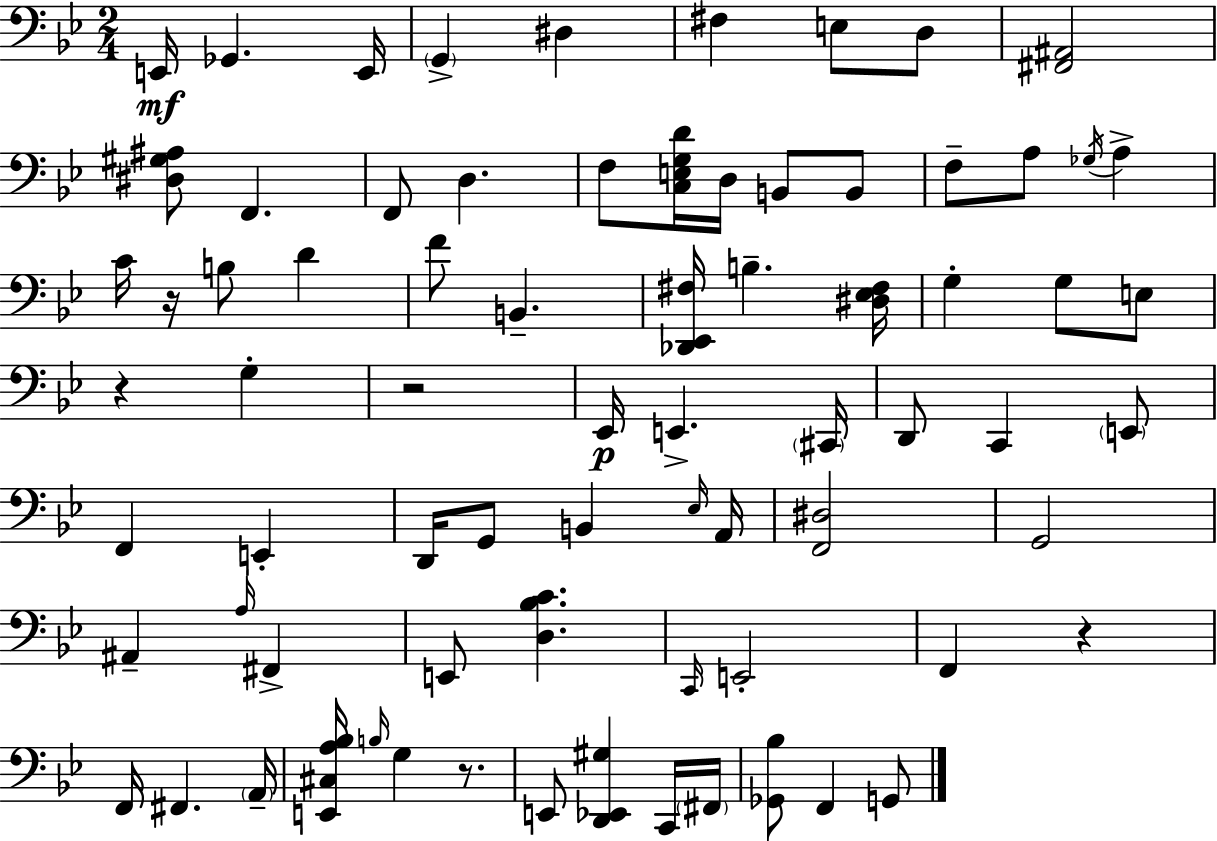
{
  \clef bass
  \numericTimeSignature
  \time 2/4
  \key g \minor
  e,16\mf ges,4. e,16 | \parenthesize g,4-> dis4 | fis4 e8 d8 | <fis, ais,>2 | \break <dis gis ais>8 f,4. | f,8 d4. | f8 <c e g d'>16 d16 b,8 b,8 | f8-- a8 \acciaccatura { ges16 } a4-> | \break c'16 r16 b8 d'4 | f'8 b,4.-- | <des, ees, fis>16 b4.-- <dis ees fis>16 | g4-. g8 e8 | \break r4 g4-. | r2 | ees,16\p e,4.-> \parenthesize cis,16 | d,8 c,4 \parenthesize e,8 | \break f,4 e,4-. | d,16 g,8 b,4 \grace { ees16 } a,16 | <f, dis>2 | g,2 | \break ais,4-- \grace { a16 } fis,4-> | e,8 <d bes c'>4. | \grace { c,16 } e,2-. | f,4 r4 | \break f,16 fis,4. \parenthesize a,16-- | <e, cis a bes>16 \grace { b16 } g4 r8. | e,8 <d, ees, gis>4 c,16 \parenthesize fis,16 | <ges, bes>8 f,4 g,8 | \break \bar "|."
}